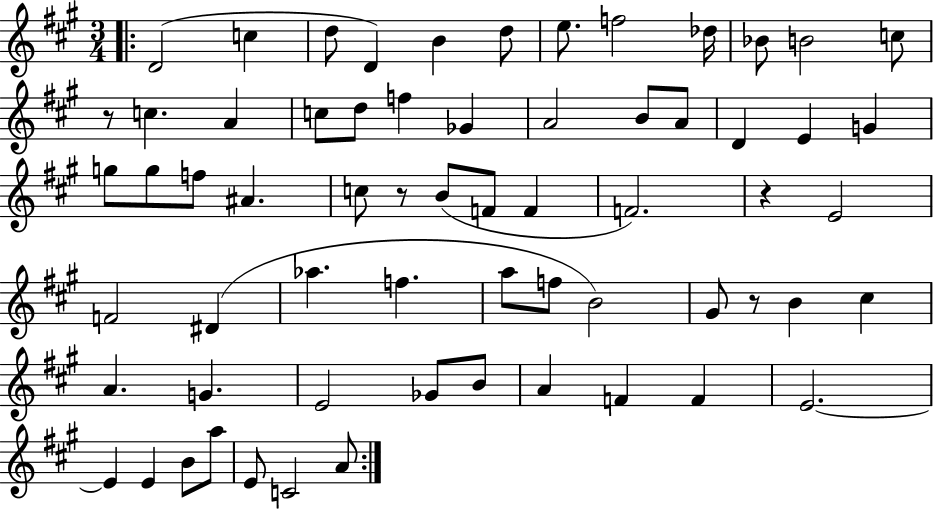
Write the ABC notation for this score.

X:1
T:
M:3/4
L:1/8
K:A
|: (D4 =c2 | d D2) B2 d | e3/2 =f4 _d/2 | _B =B4 =c |
z =c3 A2 | =c d =f2 _G2 | A4 B A | D2 E2 =G2 |
=g =g =f ^A3 | =c z (B =F =F2 | =F6) | z2 E4 |
=F4 (^D2 | _a3 =f3 | a =f B4) | G z B2 c2 |
A3 =G3 | E4 _G B | A2 =F2 =F2 | E6- |
E2 E2 B a | E =C4 A :|